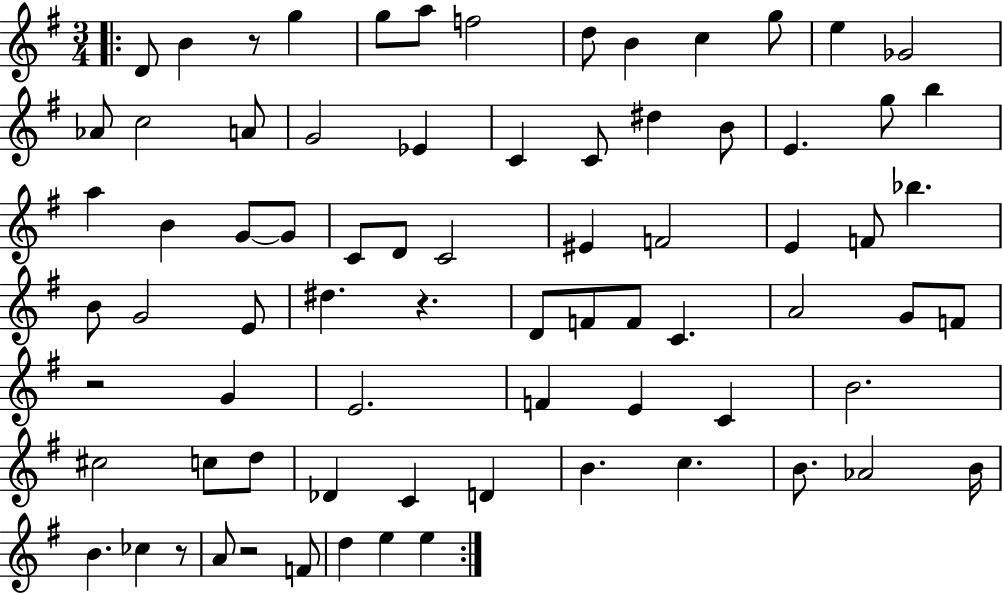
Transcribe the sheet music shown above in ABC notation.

X:1
T:
M:3/4
L:1/8
K:G
|: D B2 z g2 | g a =f4 | d B2 c2 g | e2 _G4 |
_A c4 =A | G4 _E2 | C2 C ^d2 B | E3 g b2 |
a2 B2 G- G | C D C4 | ^E2 =F4 | E2 =F _b3 |
B G4 E | ^d3 z3 | D =F =F C3 | A4 G =F |
z4 G2 | E6 | =F2 E2 C2 | B6 |
^c4 =c d | _D2 C2 =D2 | B3 c3 | B3/2 _A4 B/2 |
B3 _c2 z | A z4 =F | d2 e2 e2 :|